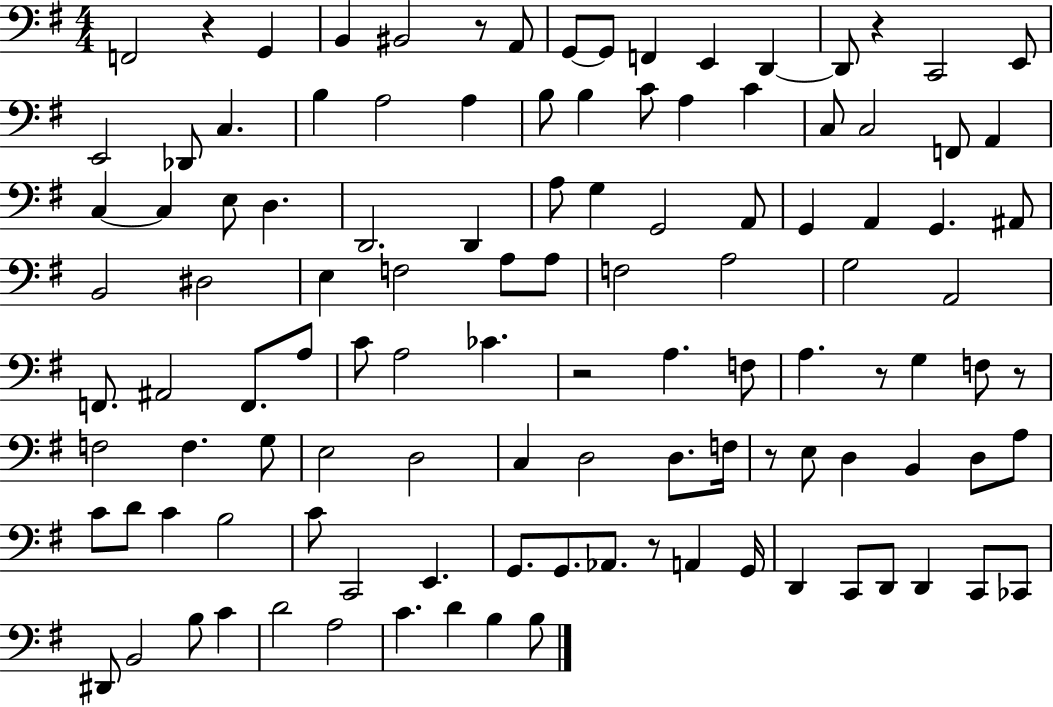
F2/h R/q G2/q B2/q B#2/h R/e A2/e G2/e G2/e F2/q E2/q D2/q D2/e R/q C2/h E2/e E2/h Db2/e C3/q. B3/q A3/h A3/q B3/e B3/q C4/e A3/q C4/q C3/e C3/h F2/e A2/q C3/q C3/q E3/e D3/q. D2/h. D2/q A3/e G3/q G2/h A2/e G2/q A2/q G2/q. A#2/e B2/h D#3/h E3/q F3/h A3/e A3/e F3/h A3/h G3/h A2/h F2/e. A#2/h F2/e. A3/e C4/e A3/h Cb4/q. R/h A3/q. F3/e A3/q. R/e G3/q F3/e R/e F3/h F3/q. G3/e E3/h D3/h C3/q D3/h D3/e. F3/s R/e E3/e D3/q B2/q D3/e A3/e C4/e D4/e C4/q B3/h C4/e C2/h E2/q. G2/e. G2/e. Ab2/e. R/e A2/q G2/s D2/q C2/e D2/e D2/q C2/e Cb2/e D#2/e B2/h B3/e C4/q D4/h A3/h C4/q. D4/q B3/q B3/e